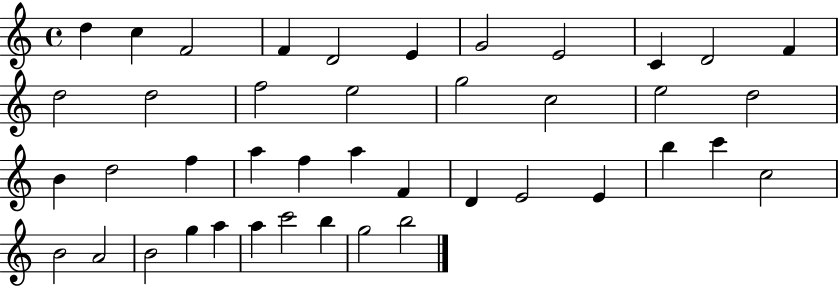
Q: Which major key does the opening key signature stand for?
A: C major